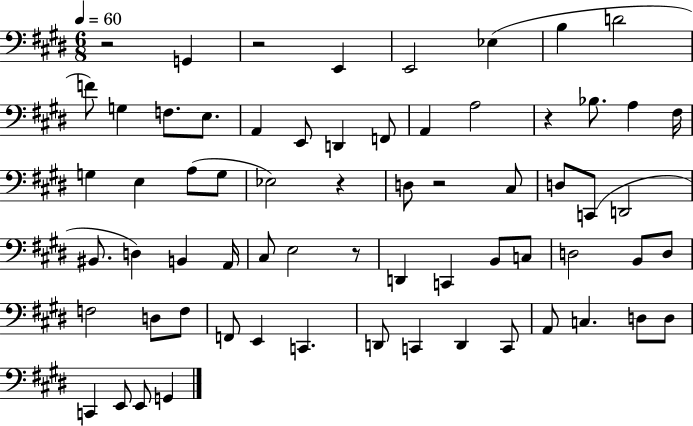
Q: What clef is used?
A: bass